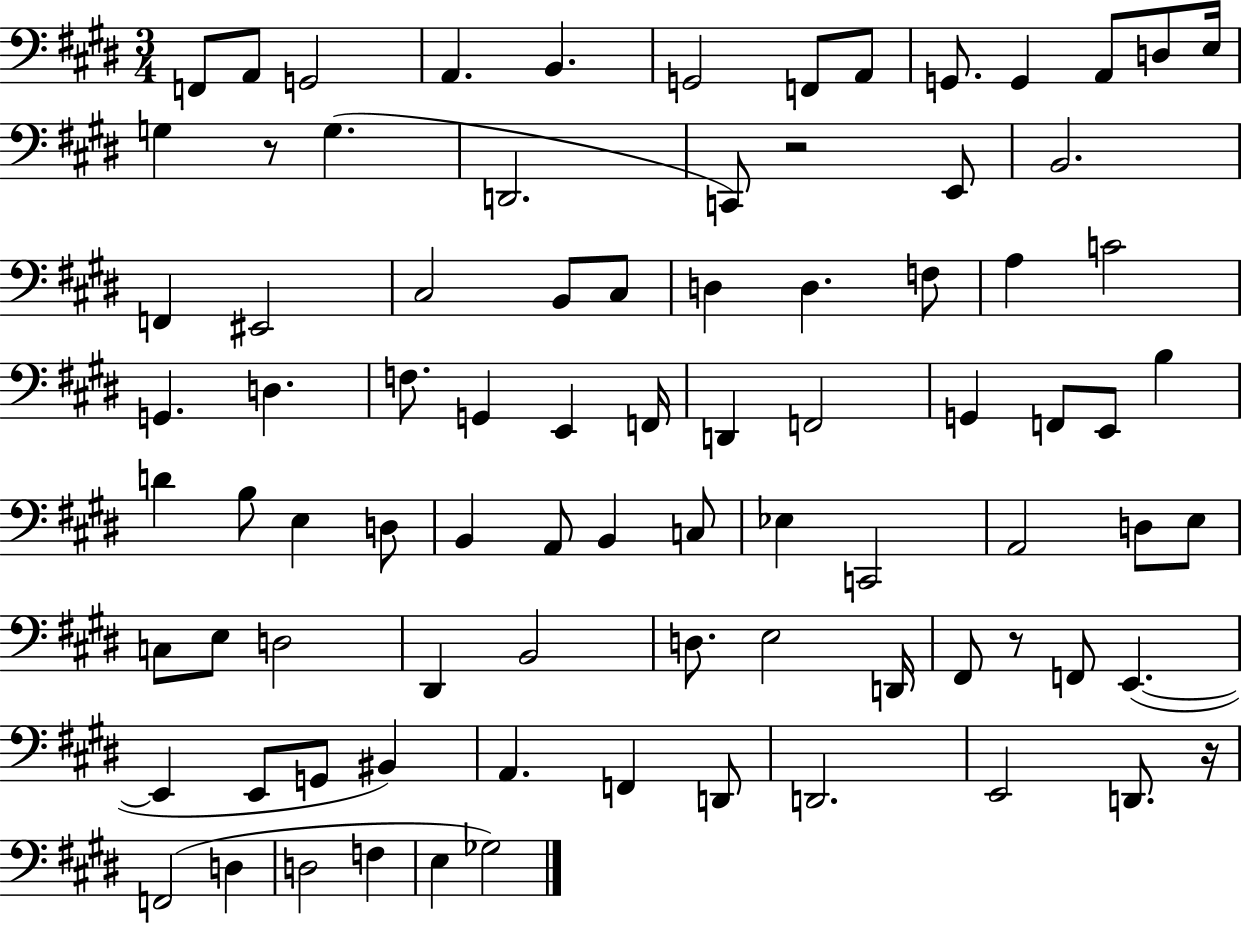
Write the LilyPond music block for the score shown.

{
  \clef bass
  \numericTimeSignature
  \time 3/4
  \key e \major
  f,8 a,8 g,2 | a,4. b,4. | g,2 f,8 a,8 | g,8. g,4 a,8 d8 e16 | \break g4 r8 g4.( | d,2. | c,8) r2 e,8 | b,2. | \break f,4 eis,2 | cis2 b,8 cis8 | d4 d4. f8 | a4 c'2 | \break g,4. d4. | f8. g,4 e,4 f,16 | d,4 f,2 | g,4 f,8 e,8 b4 | \break d'4 b8 e4 d8 | b,4 a,8 b,4 c8 | ees4 c,2 | a,2 d8 e8 | \break c8 e8 d2 | dis,4 b,2 | d8. e2 d,16 | fis,8 r8 f,8 e,4.~( | \break e,4 e,8 g,8 bis,4) | a,4. f,4 d,8 | d,2. | e,2 d,8. r16 | \break f,2( d4 | d2 f4 | e4 ges2) | \bar "|."
}